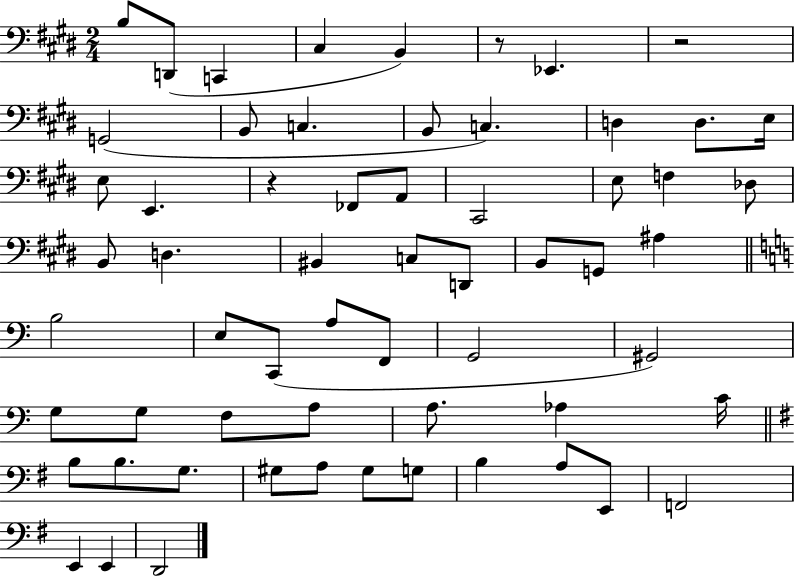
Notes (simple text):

B3/e D2/e C2/q C#3/q B2/q R/e Eb2/q. R/h G2/h B2/e C3/q. B2/e C3/q. D3/q D3/e. E3/s E3/e E2/q. R/q Fb2/e A2/e C#2/h E3/e F3/q Db3/e B2/e D3/q. B#2/q C3/e D2/e B2/e G2/e A#3/q B3/h E3/e C2/e A3/e F2/e G2/h G#2/h G3/e G3/e F3/e A3/e A3/e. Ab3/q C4/s B3/e B3/e. G3/e. G#3/e A3/e G#3/e G3/e B3/q A3/e E2/e F2/h E2/q E2/q D2/h